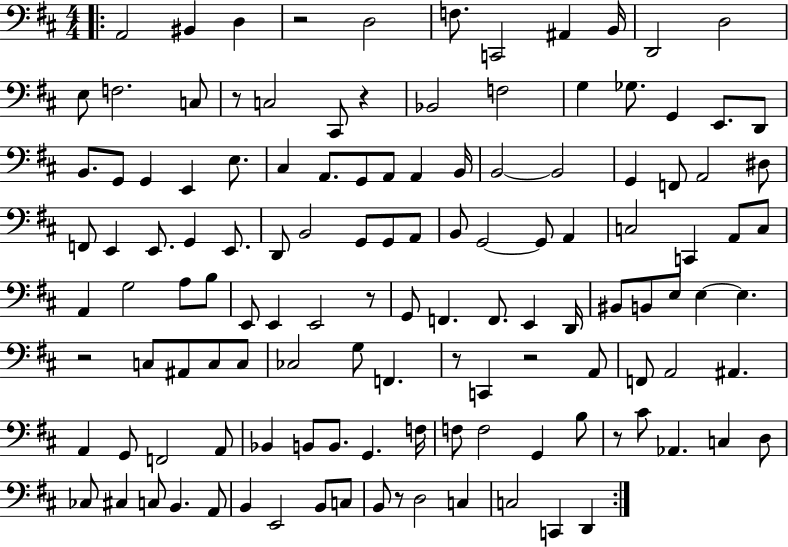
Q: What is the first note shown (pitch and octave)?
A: A2